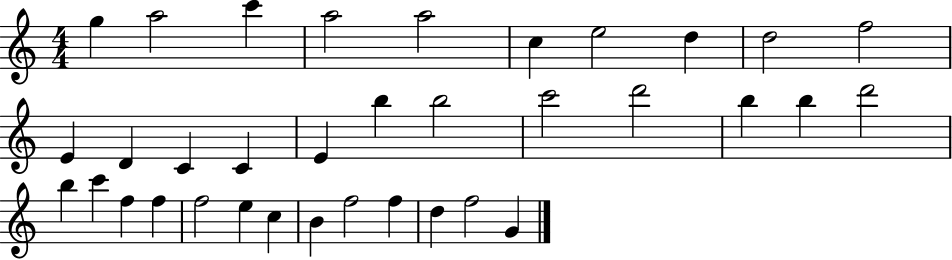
G5/q A5/h C6/q A5/h A5/h C5/q E5/h D5/q D5/h F5/h E4/q D4/q C4/q C4/q E4/q B5/q B5/h C6/h D6/h B5/q B5/q D6/h B5/q C6/q F5/q F5/q F5/h E5/q C5/q B4/q F5/h F5/q D5/q F5/h G4/q